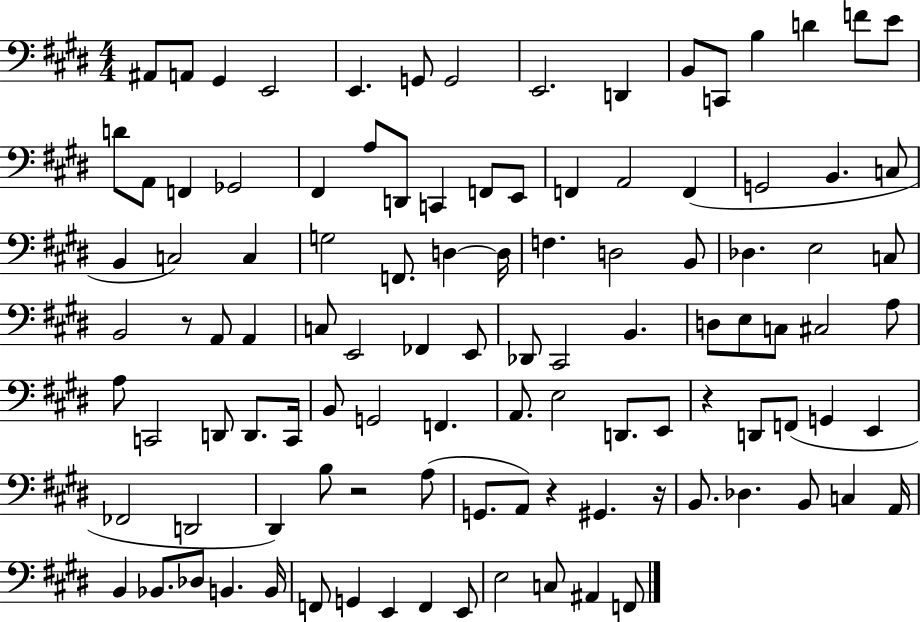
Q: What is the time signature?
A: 4/4